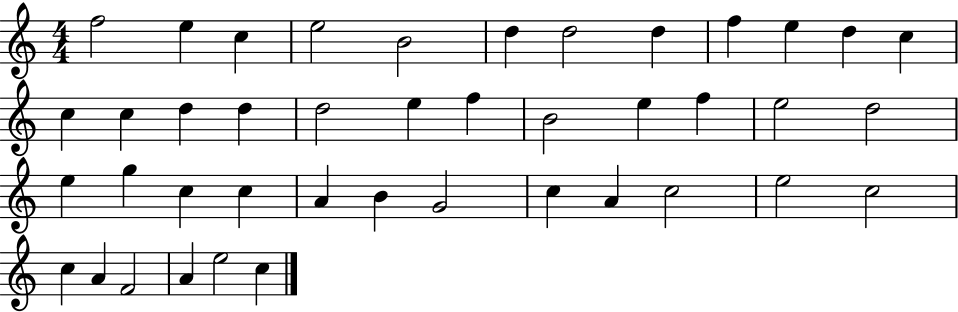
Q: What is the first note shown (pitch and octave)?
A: F5